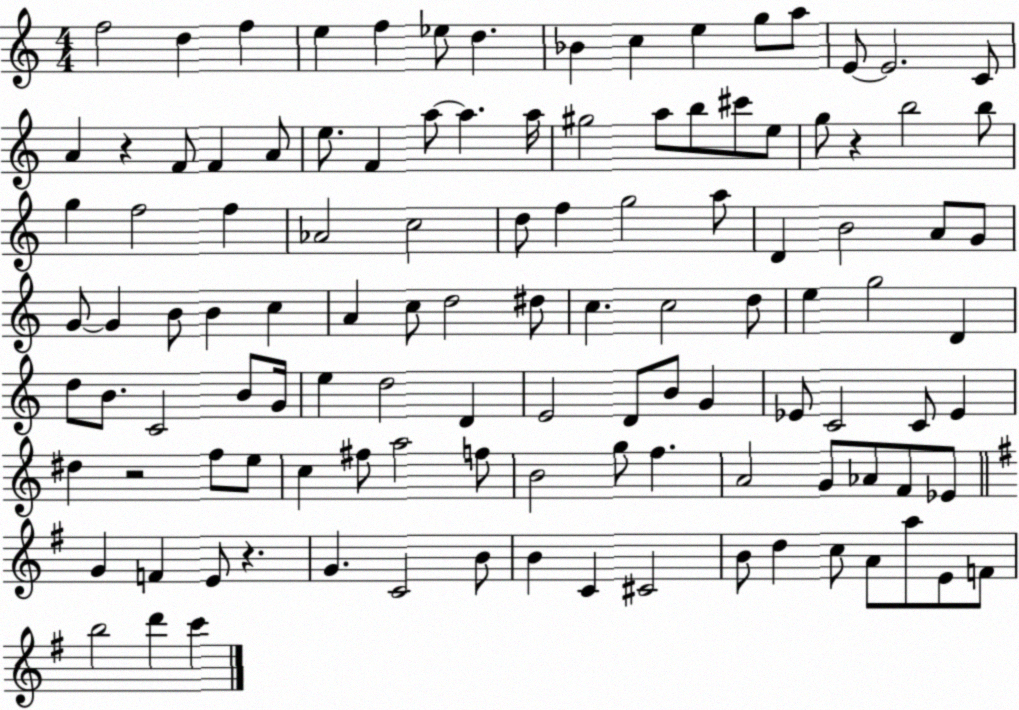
X:1
T:
M:4/4
L:1/8
K:C
f4 d2 f2 | e2 f2 _e d3 | _B2 c2 e2 g a | E- E6 C |
A2 z2 F F2 A | e3/2 F2 a- a3 a/2 | ^g4 a b ^c' e | g z2 b4 b |
g2 f4 f2 | _A4 c4 | d f2 g4 a | D2 B4 A G |
G- G2 B B2 c2 | A2 c d4 ^d | c3 c4 d | e2 g4 D2 |
d B3/2 C4 B G/2 | e2 d4 D2 | E4 D B G2 | _E C4 C _E2 |
^d2 z4 f e | c2 ^f a4 =f | B4 g f3 | A4 G _A F _E ||
K:Em
G2 =F2 E z3 | G3 C4 B | B2 C2 ^C4 | B d2 c A a E =F |
b4 d'2 c'2 |]